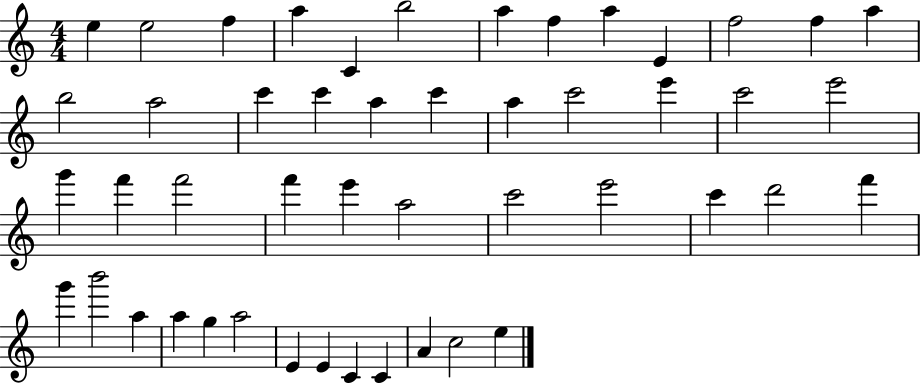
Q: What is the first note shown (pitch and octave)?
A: E5